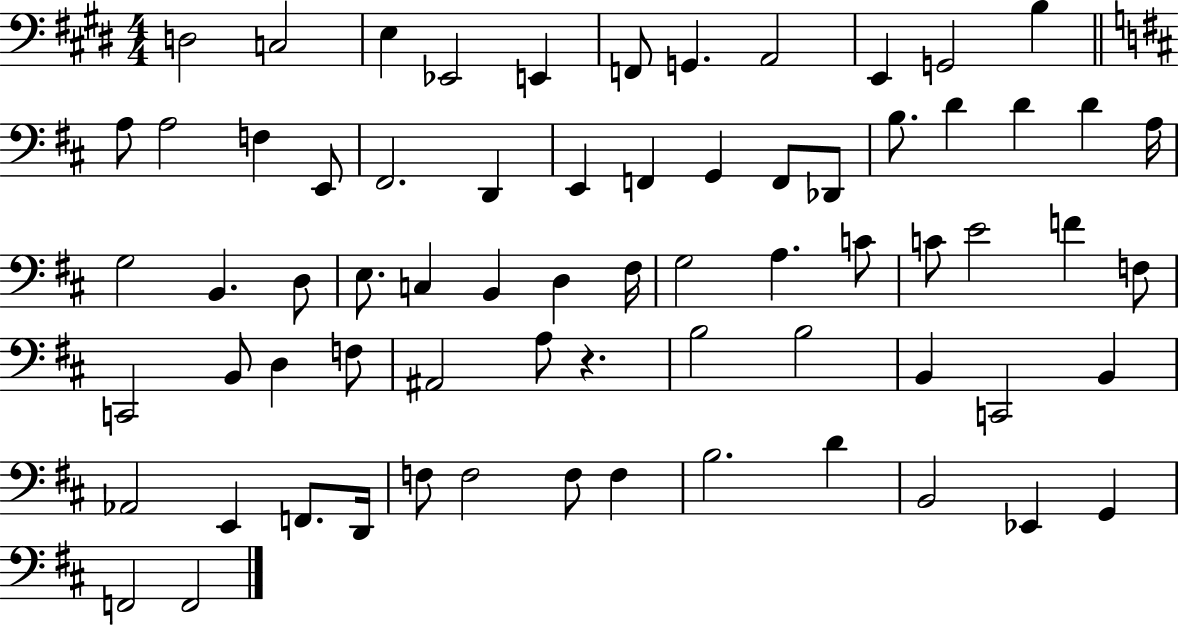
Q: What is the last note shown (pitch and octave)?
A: F2